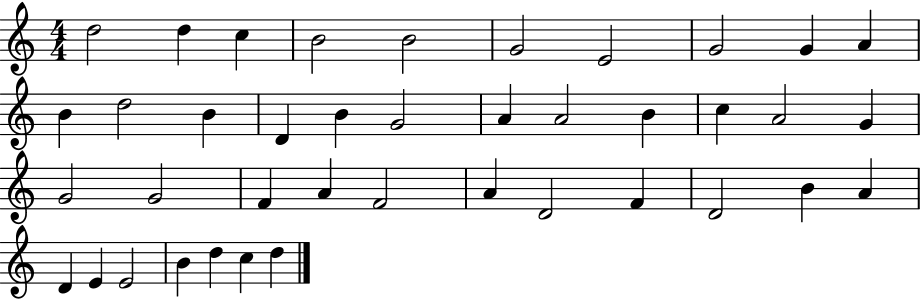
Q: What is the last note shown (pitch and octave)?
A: D5